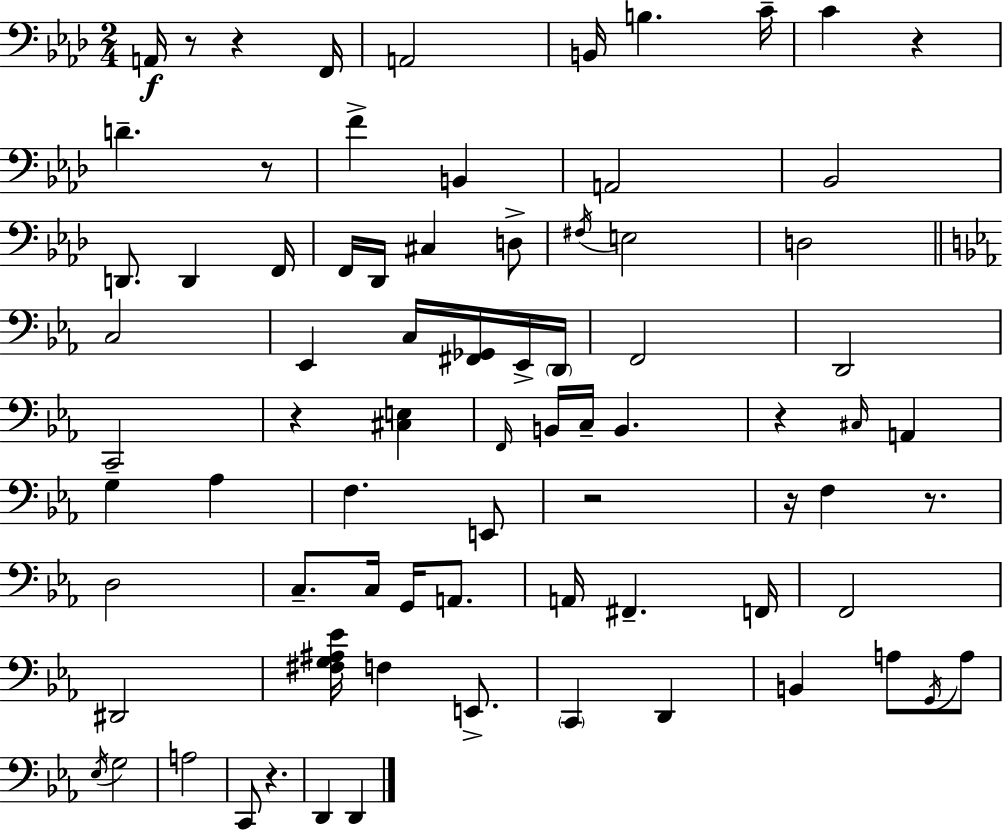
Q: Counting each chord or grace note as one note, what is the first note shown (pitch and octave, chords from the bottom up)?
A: A2